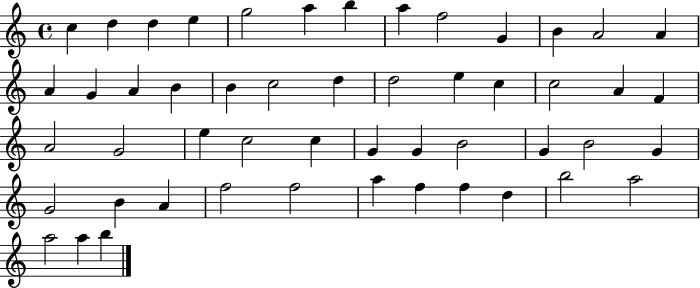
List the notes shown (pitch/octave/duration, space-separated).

C5/q D5/q D5/q E5/q G5/h A5/q B5/q A5/q F5/h G4/q B4/q A4/h A4/q A4/q G4/q A4/q B4/q B4/q C5/h D5/q D5/h E5/q C5/q C5/h A4/q F4/q A4/h G4/h E5/q C5/h C5/q G4/q G4/q B4/h G4/q B4/h G4/q G4/h B4/q A4/q F5/h F5/h A5/q F5/q F5/q D5/q B5/h A5/h A5/h A5/q B5/q